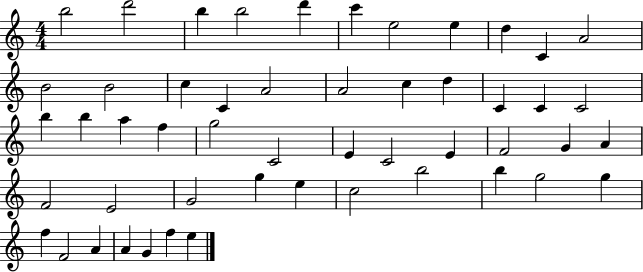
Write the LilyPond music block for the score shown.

{
  \clef treble
  \numericTimeSignature
  \time 4/4
  \key c \major
  b''2 d'''2 | b''4 b''2 d'''4 | c'''4 e''2 e''4 | d''4 c'4 a'2 | \break b'2 b'2 | c''4 c'4 a'2 | a'2 c''4 d''4 | c'4 c'4 c'2 | \break b''4 b''4 a''4 f''4 | g''2 c'2 | e'4 c'2 e'4 | f'2 g'4 a'4 | \break f'2 e'2 | g'2 g''4 e''4 | c''2 b''2 | b''4 g''2 g''4 | \break f''4 f'2 a'4 | a'4 g'4 f''4 e''4 | \bar "|."
}